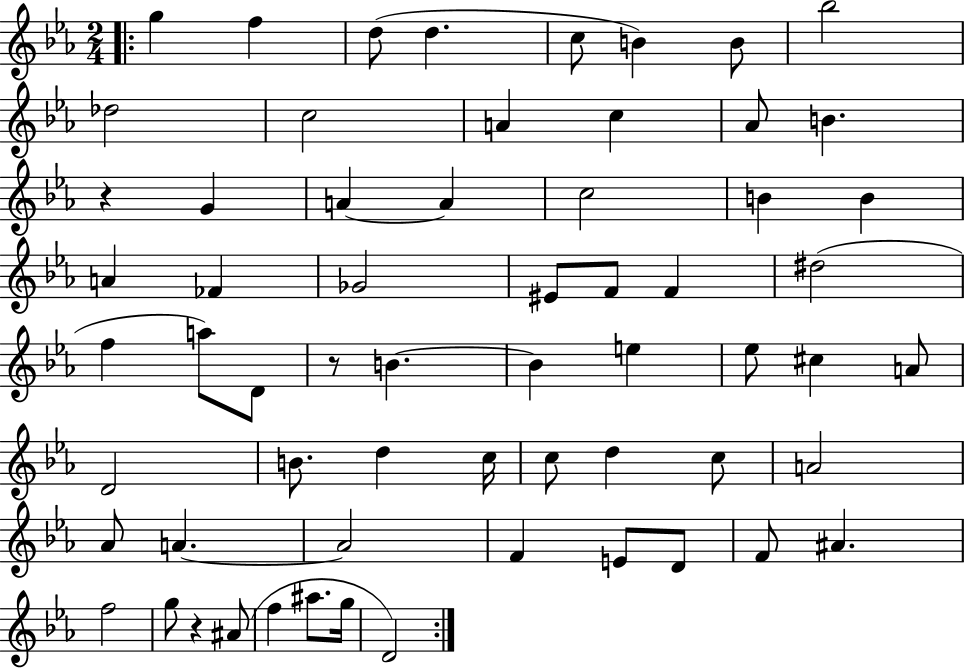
{
  \clef treble
  \numericTimeSignature
  \time 2/4
  \key ees \major
  \repeat volta 2 { \bar ".|:" g''4 f''4 | d''8( d''4. | c''8 b'4) b'8 | bes''2 | \break des''2 | c''2 | a'4 c''4 | aes'8 b'4. | \break r4 g'4 | a'4~ a'4 | c''2 | b'4 b'4 | \break a'4 fes'4 | ges'2 | eis'8 f'8 f'4 | dis''2( | \break f''4 a''8) d'8 | r8 b'4.~ | b'4 e''4 | ees''8 cis''4 a'8 | \break d'2 | b'8. d''4 c''16 | c''8 d''4 c''8 | a'2 | \break aes'8 a'4.~ | a'2 | f'4 e'8 d'8 | f'8 ais'4. | \break f''2 | g''8 r4 ais'8( | f''4 ais''8. g''16 | d'2) | \break }
}